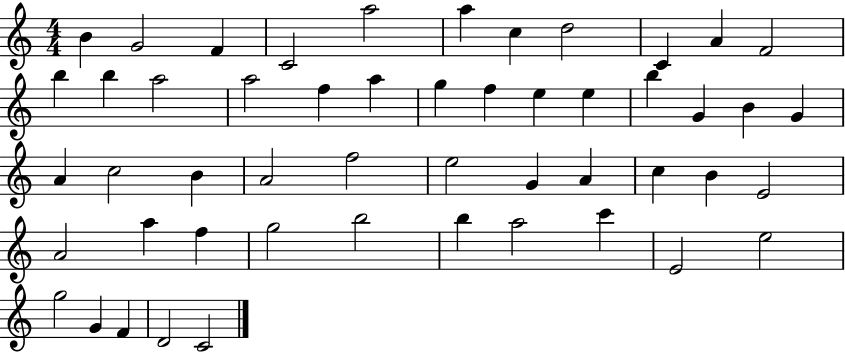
{
  \clef treble
  \numericTimeSignature
  \time 4/4
  \key c \major
  b'4 g'2 f'4 | c'2 a''2 | a''4 c''4 d''2 | c'4 a'4 f'2 | \break b''4 b''4 a''2 | a''2 f''4 a''4 | g''4 f''4 e''4 e''4 | b''4 g'4 b'4 g'4 | \break a'4 c''2 b'4 | a'2 f''2 | e''2 g'4 a'4 | c''4 b'4 e'2 | \break a'2 a''4 f''4 | g''2 b''2 | b''4 a''2 c'''4 | e'2 e''2 | \break g''2 g'4 f'4 | d'2 c'2 | \bar "|."
}